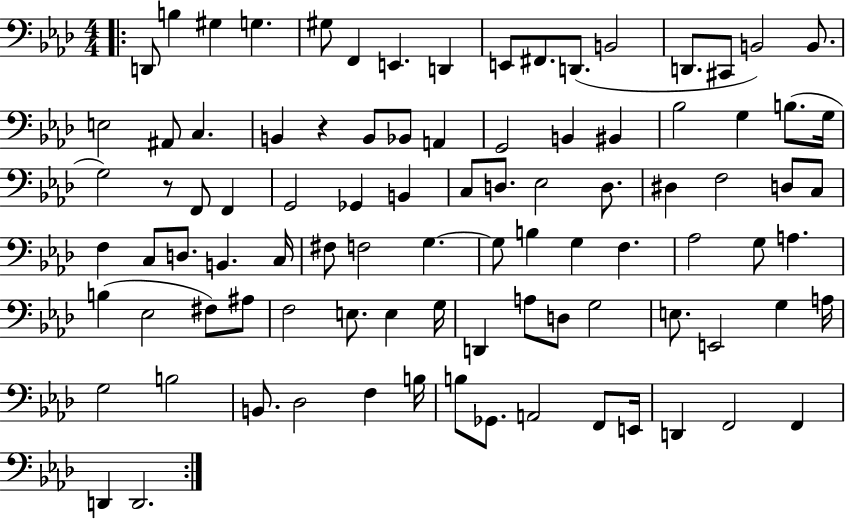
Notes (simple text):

D2/e B3/q G#3/q G3/q. G#3/e F2/q E2/q. D2/q E2/e F#2/e. D2/e. B2/h D2/e. C#2/e B2/h B2/e. E3/h A#2/e C3/q. B2/q R/q B2/e Bb2/e A2/q G2/h B2/q B#2/q Bb3/h G3/q B3/e. G3/s G3/h R/e F2/e F2/q G2/h Gb2/q B2/q C3/e D3/e. Eb3/h D3/e. D#3/q F3/h D3/e C3/e F3/q C3/e D3/e. B2/q. C3/s F#3/e F3/h G3/q. G3/e B3/q G3/q F3/q. Ab3/h G3/e A3/q. B3/q Eb3/h F#3/e A#3/e F3/h E3/e. E3/q G3/s D2/q A3/e D3/e G3/h E3/e. E2/h G3/q A3/s G3/h B3/h B2/e. Db3/h F3/q B3/s B3/e Gb2/e. A2/h F2/e E2/s D2/q F2/h F2/q D2/q D2/h.